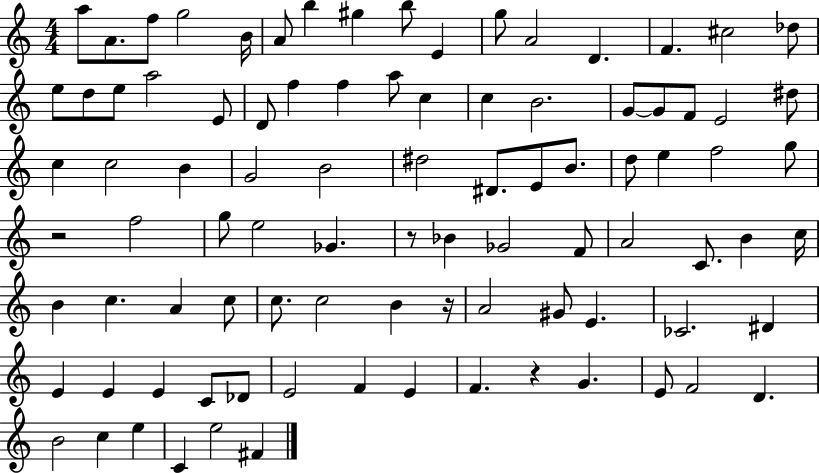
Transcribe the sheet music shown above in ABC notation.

X:1
T:
M:4/4
L:1/8
K:C
a A3/2 f g4 B/2 | A b2 ^g2 b E2 | g A4 D3 | F3 ^c4 _d |
e d e a4 E | D f2 f2 a c2 | c2 B6 | G- G F E4 ^d |
c2 c4 B2 | G4 B4 | ^d4 ^D3/2 E B3/2 | d e2 f4 g |
z4 f4 | g e4 _G3 | z _B2 _G4 F | A4 C3/2 B2 c/2 |
B2 c3 A2 c | c3/2 c4 B2 z/2 | A4 ^G E3 | _C6 ^D2 |
E2 E2 E2 C _D | E4 F2 E2 | F3 z2 G3 | E F4 D3 |
B4 c2 e2 | C2 e4 ^F2 |]